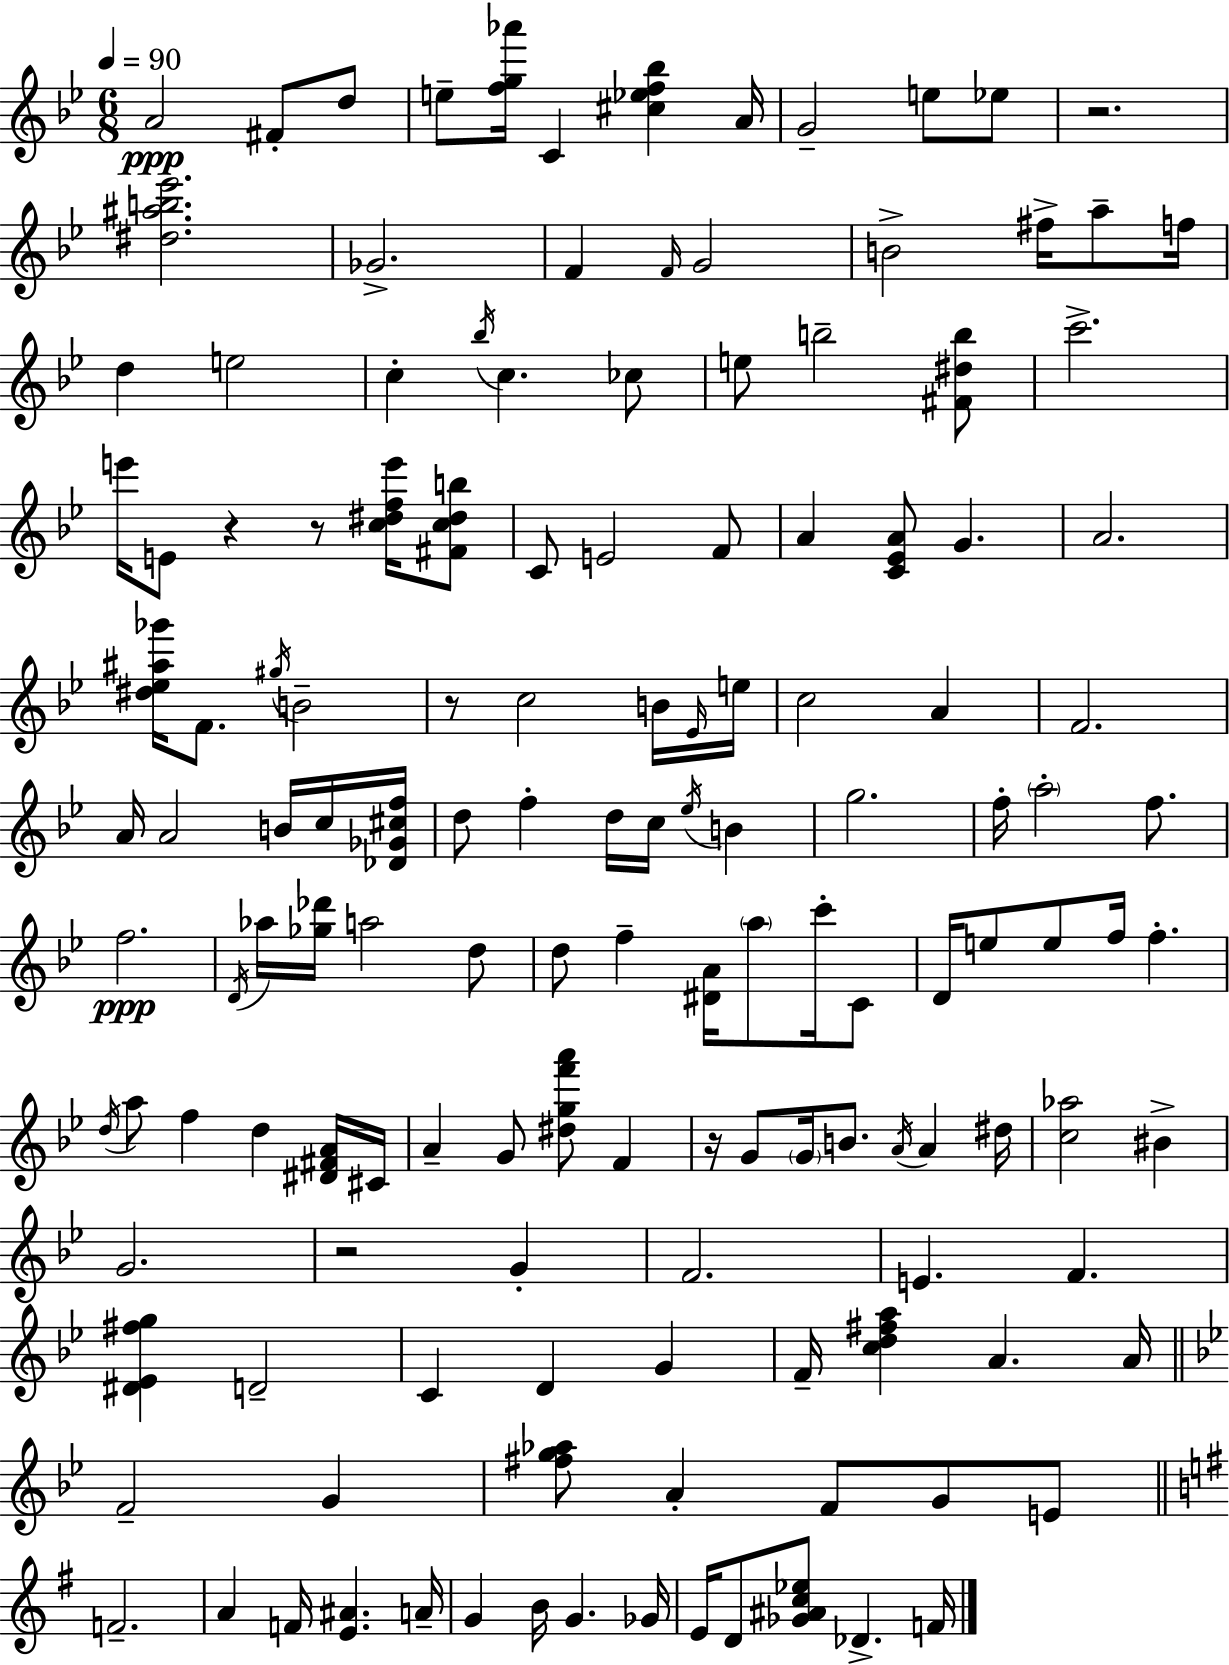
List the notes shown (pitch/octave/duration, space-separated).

A4/h F#4/e D5/e E5/e [F5,G5,Ab6]/s C4/q [C#5,Eb5,F5,Bb5]/q A4/s G4/h E5/e Eb5/e R/h. [D#5,A#5,B5,Eb6]/h. Gb4/h. F4/q {F4/s} G4/h B4/h F#5/s A5/e F5/s D5/q E5/h C5/q {Bb5/s} C5/q. Cb5/e E5/e B5/h [F#4,D#5,B5]/e C6/h. E6/s E4/e R/q R/e [C5,D#5,F5,E6]/s [F#4,C5,D#5,B5]/e C4/e E4/h F4/e A4/q [C4,Eb4,A4]/e G4/q. A4/h. [D#5,Eb5,A#5,Gb6]/s F4/e. {G#5/s} B4/h R/e C5/h B4/s {Eb4/s} E5/s C5/h A4/q F4/h. A4/s A4/h B4/s C5/s [Db4,Gb4,C#5,F5]/s D5/e F5/q D5/s C5/s {Eb5/s} B4/q G5/h. F5/s A5/h F5/e. F5/h. {D4/s} Ab5/s [Gb5,Db6]/s A5/h D5/e D5/e F5/q [D#4,A4]/s A5/e C6/s C4/e D4/s E5/e E5/e F5/s F5/q. {D5/s} A5/e F5/q D5/q [D#4,F#4,A4]/s C#4/s A4/q G4/e [D#5,G5,F6,A6]/e F4/q R/s G4/e G4/s B4/e. {A4/s} A4/q D#5/s [C5,Ab5]/h B#4/q G4/h. R/h G4/q F4/h. E4/q. F4/q. [D#4,Eb4,F#5,G5]/q D4/h C4/q D4/q G4/q F4/s [C5,D5,F#5,A5]/q A4/q. A4/s F4/h G4/q [F#5,G5,Ab5]/e A4/q F4/e G4/e E4/e F4/h. A4/q F4/s [E4,A#4]/q. A4/s G4/q B4/s G4/q. Gb4/s E4/s D4/e [Gb4,A#4,C5,Eb5]/e Db4/q. F4/s